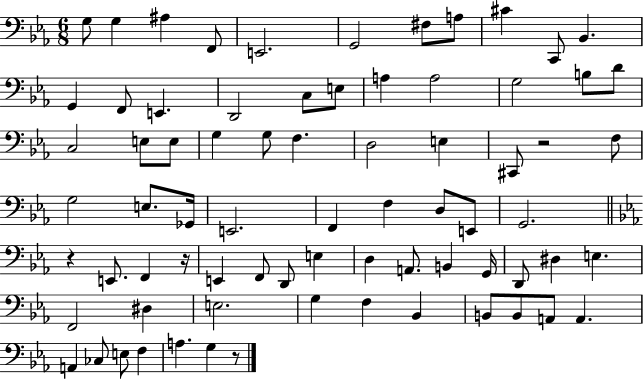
G3/e G3/q A#3/q F2/e E2/h. G2/h F#3/e A3/e C#4/q C2/e Bb2/q. G2/q F2/e E2/q. D2/h C3/e E3/e A3/q A3/h G3/h B3/e D4/e C3/h E3/e E3/e G3/q G3/e F3/q. D3/h E3/q C#2/e R/h F3/e G3/h E3/e. Gb2/s E2/h. F2/q F3/q D3/e E2/e G2/h. R/q E2/e. F2/q R/s E2/q F2/e D2/e E3/q D3/q A2/e. B2/q G2/s D2/e D#3/q E3/q. F2/h D#3/q E3/h. G3/q F3/q Bb2/q B2/e B2/e A2/e A2/q. A2/q Cb3/e E3/e F3/q A3/q. G3/q R/e